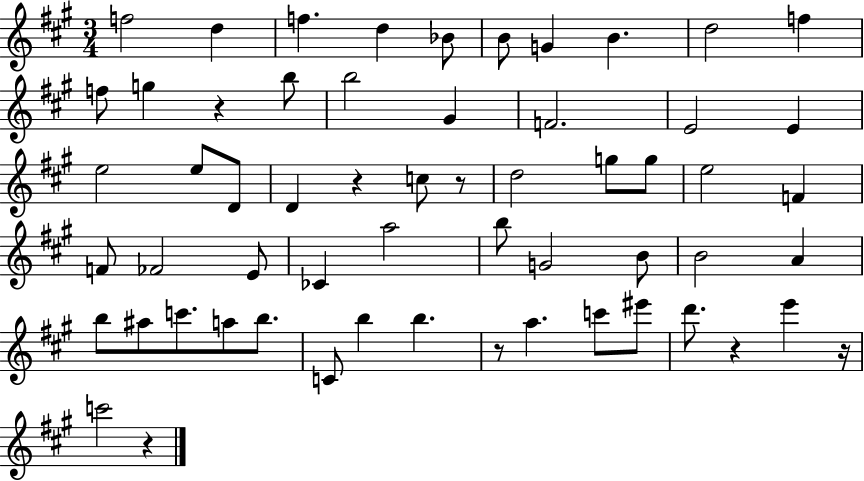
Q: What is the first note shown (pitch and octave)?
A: F5